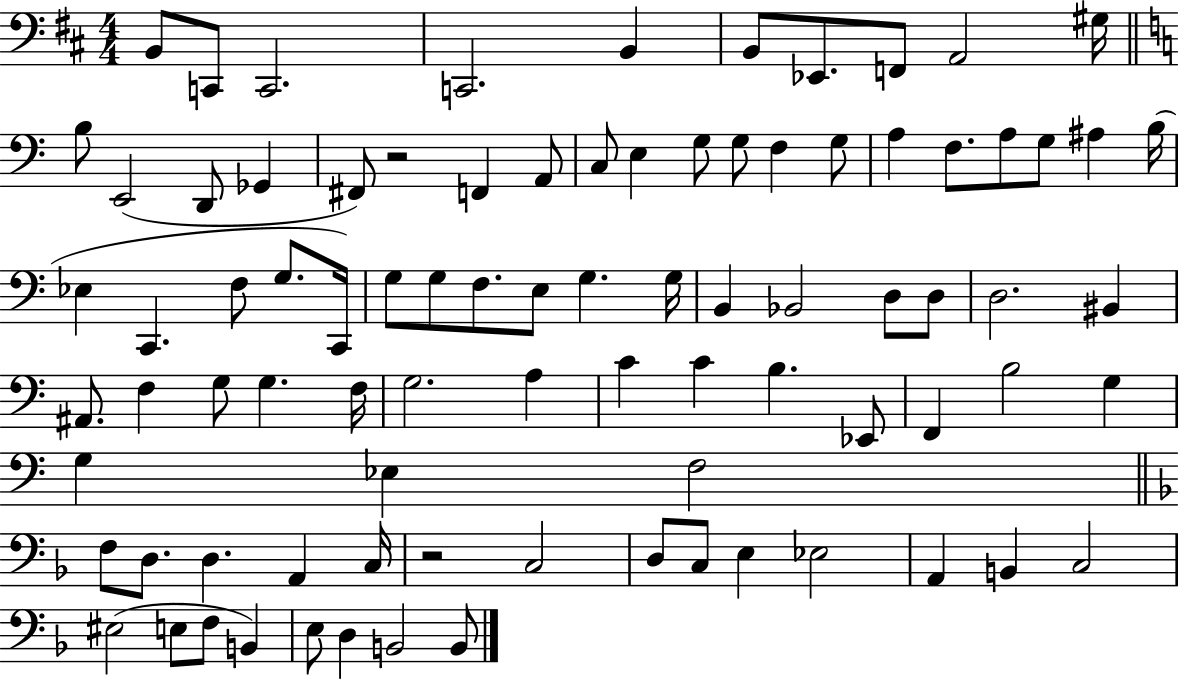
X:1
T:
M:4/4
L:1/8
K:D clef=bass
B,, =C,, =C,,6 | =C,,6 B,,2 | B,, _E,,3/2 =F,, A,,4 ^G,/2 ||
K:Am clef=bass
B, (E,,4 D,, _G,,2 | ^F,,) z4 =F,,2 A,, | C, E,2 G, G, F,2 G, | A,2 F,3/2 A, G, ^A,2 (B,/2 |
_E,2 C,,3 F, G,3/2 C,,/2) | G, G, F,3/2 E, G,3 G,/2 | B,,2 _B,,4 D, D, | D,6 ^B,,2 |
^A,,3/2 F,2 G, G,3 F,/2 | G,6 A,2 | C2 C2 B,3 _E,, | F,,2 B,4 G,2 |
G,2 _E,2 F,4 ||
K:Dm clef=bass
F, D,3/2 D,3 A,,2 C,/2 | z4 C,4 | D, C, E,2 _E,4 | A,,2 =B,,2 C,4 |
(^E,4 =E, F, =B,,2) | E, D,2 =B,,4 =B,, |]